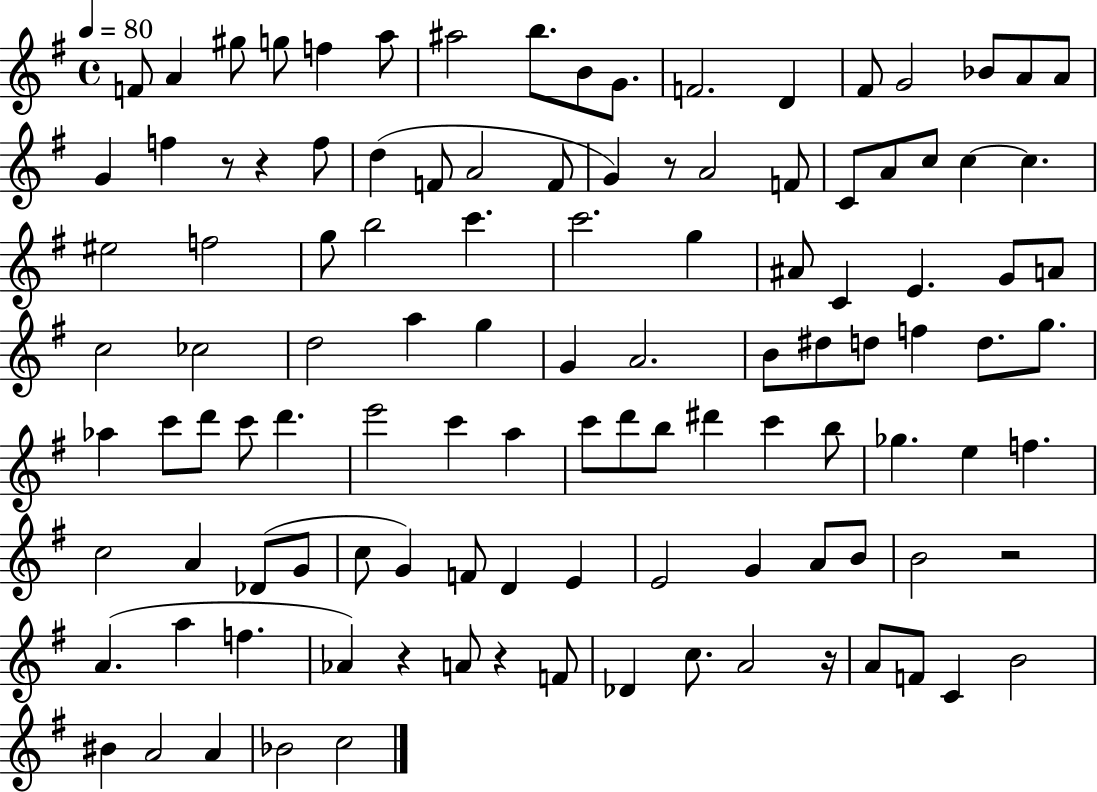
X:1
T:
M:C
L:1/8
Q:1/4=80
K:G
=F A2 ^g =g =f2 a | ^a4 b3/2 B G3/2 | =F6 D2 | F G4 _B A A |
G2 =f2 z z2 =f | (d2 =F A4 =F | G2) z A4 =F | C A c c2- c3 |
^e4 =f4 | g b4 c'3 | c'6 g2 | ^A C2 E3 G =A |
c4 _c4 | d4 a2 g2 | G2 A6 | B ^d =d =f2 =d3/2 g3/2 |
_a2 c' d' c' d'3 | e'4 c'2 a2 | c' d' b ^d'2 c'2 b | _g3 e2 =f3 |
c4 A2 (_D G | c G2) =F D2 E2 | E4 G2 A B | B4 z4 |
(A3 a2 =f3 | _A2) z2 =A z2 =F | _D2 c3/2 A4 z/2 | A =F C2 B4 |
^B2 A4 A2 | _B4 c4 |]